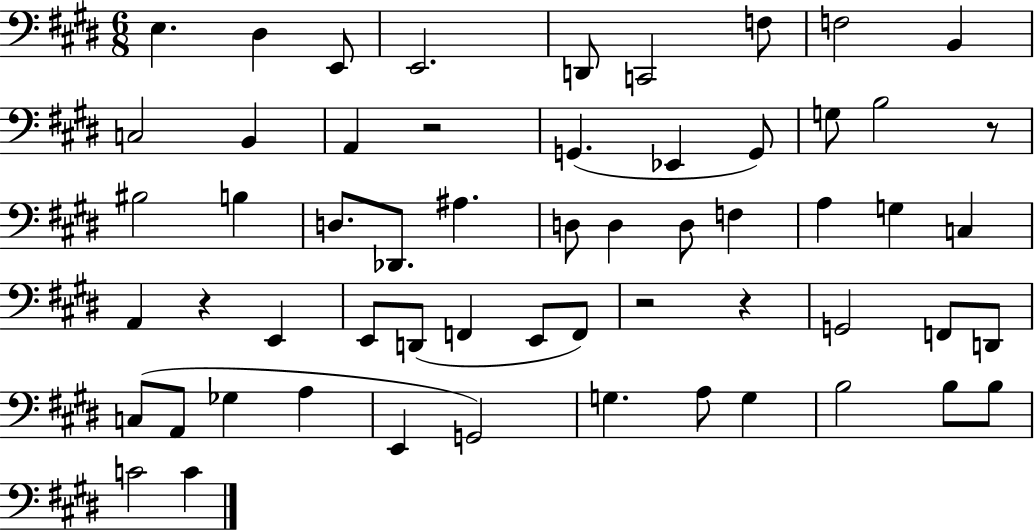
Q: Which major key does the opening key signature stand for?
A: E major